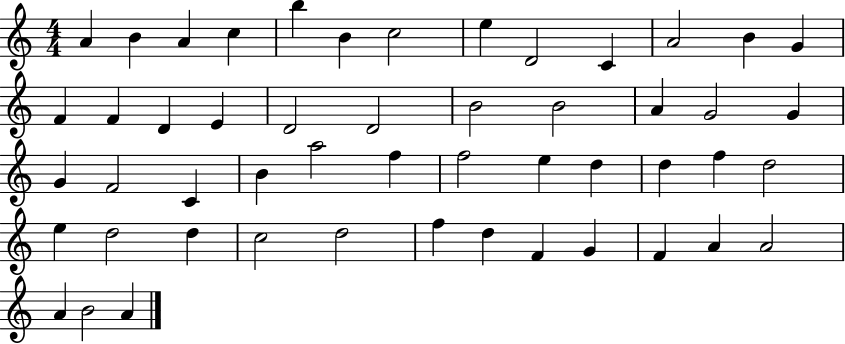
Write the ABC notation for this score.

X:1
T:
M:4/4
L:1/8
K:C
A2 B2 A2 c2 | b2 B2 c4 | e2 D4 C2 | A4 B2 G2 |
F2 F2 D2 E2 | D4 D4 | B4 B4 | A2 G4 G2 |
G2 F4 C2 | B2 a4 f2 | f4 e2 d2 | d2 f2 d4 |
e2 d4 d2 | c4 d4 | f2 d2 F2 G2 | F2 A2 A4 |
A2 B4 A2 |]